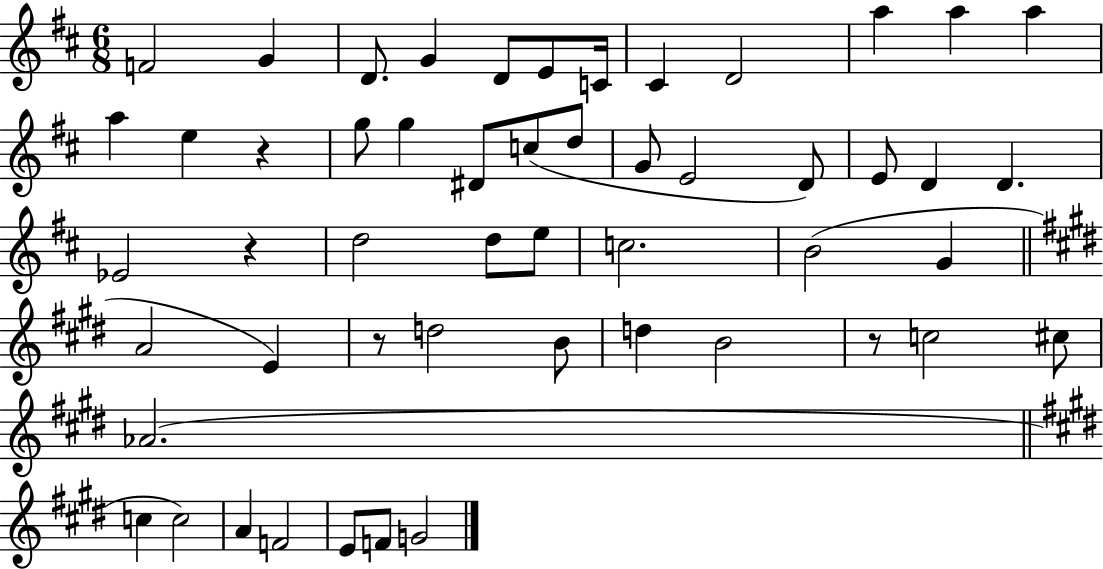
{
  \clef treble
  \numericTimeSignature
  \time 6/8
  \key d \major
  f'2 g'4 | d'8. g'4 d'8 e'8 c'16 | cis'4 d'2 | a''4 a''4 a''4 | \break a''4 e''4 r4 | g''8 g''4 dis'8 c''8( d''8 | g'8 e'2 d'8) | e'8 d'4 d'4. | \break ees'2 r4 | d''2 d''8 e''8 | c''2. | b'2( g'4 | \break \bar "||" \break \key e \major a'2 e'4) | r8 d''2 b'8 | d''4 b'2 | r8 c''2 cis''8 | \break aes'2.( | \bar "||" \break \key e \major c''4 c''2) | a'4 f'2 | e'8 f'8 g'2 | \bar "|."
}